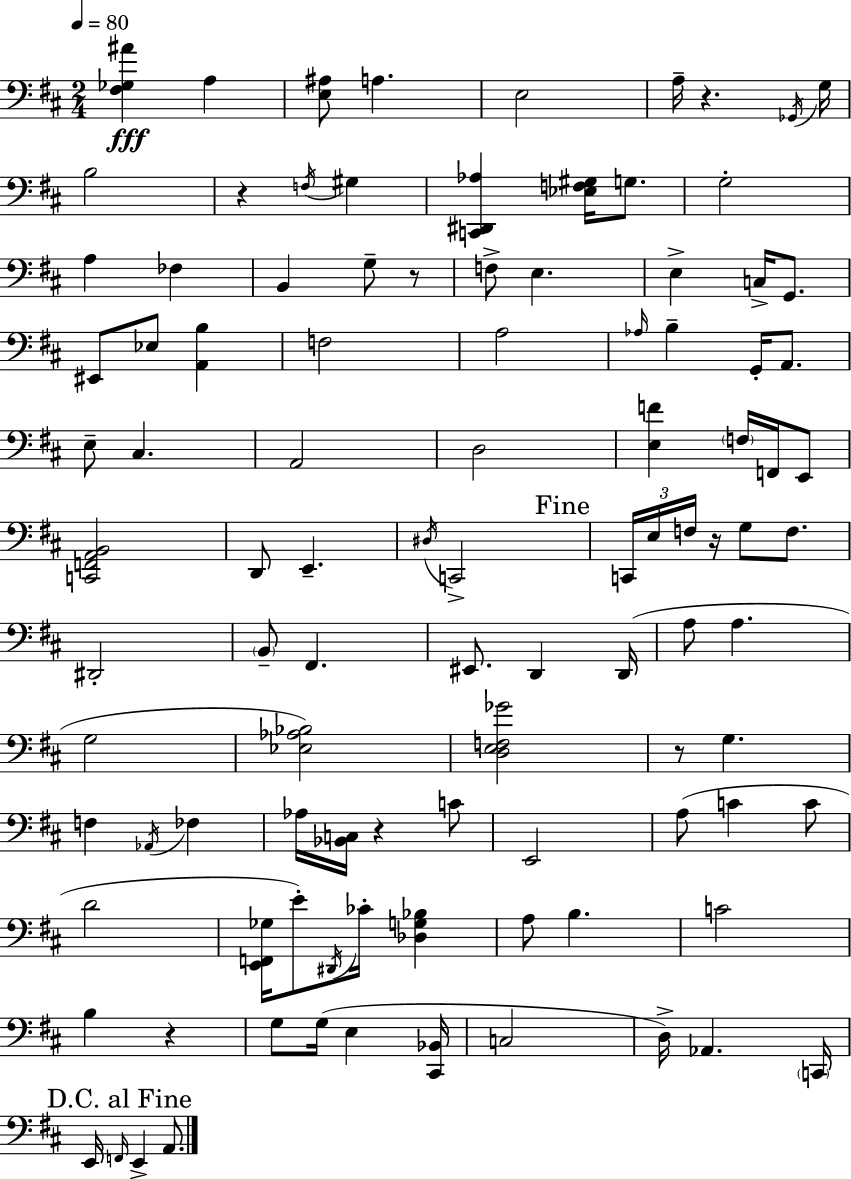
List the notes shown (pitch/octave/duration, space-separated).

[F#3,Gb3,A#4]/q A3/q [E3,A#3]/e A3/q. E3/h A3/s R/q. {Gb2/s} G3/s B3/h R/q {F3/s} G#3/q [C2,D#2,Ab3]/q [Eb3,F3,G#3]/s G3/e. G3/h A3/q Fb3/q B2/q G3/e R/e F3/e E3/q. E3/q C3/s G2/e. E#2/e Eb3/e [A2,B3]/q F3/h A3/h {Ab3/s} B3/q G2/s A2/e. E3/e C#3/q. A2/h D3/h [E3,F4]/q F3/s F2/s E2/e [C2,F2,A2,B2]/h D2/e E2/q. {D#3/s} C2/h 3(C2/s E3/s F3/s) R/s G3/e F3/e. D#2/h B2/e F#2/q. E#2/e. D2/q D2/s A3/e A3/q. G3/h [Eb3,Ab3,Bb3]/h [D3,E3,F3,Gb4]/h R/e G3/q. F3/q {Ab2/s} Fb3/q Ab3/s [Bb2,C3]/s R/q C4/e E2/h A3/e C4/q C4/e D4/h [E2,F2,Gb3]/s E4/e {D#2/s} Cb4/s [Db3,G3,Bb3]/q A3/e B3/q. C4/h B3/q R/q G3/e G3/s E3/q [C#2,Bb2]/s C3/h D3/s Ab2/q. C2/s E2/s {F2/s} E2/q A2/e.